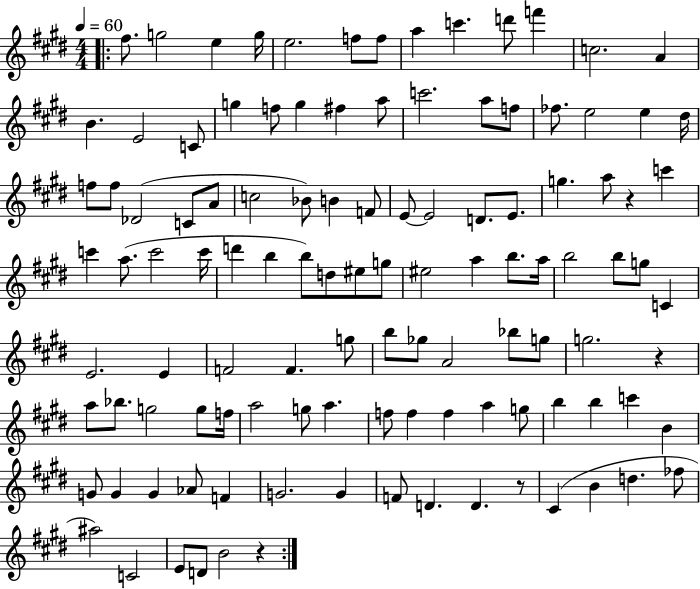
{
  \clef treble
  \numericTimeSignature
  \time 4/4
  \key e \major
  \tempo 4 = 60
  \repeat volta 2 { \bar ".|:" fis''8. g''2 e''4 g''16 | e''2. f''8 f''8 | a''4 c'''4. d'''8 f'''4 | c''2. a'4 | \break b'4. e'2 c'8 | g''4 f''8 g''4 fis''4 a''8 | c'''2. a''8 f''8 | fes''8. e''2 e''4 dis''16 | \break f''8 f''8 des'2( c'8 a'8 | c''2 bes'8) b'4 f'8 | e'8~ e'2 d'8. e'8. | g''4. a''8 r4 c'''4 | \break c'''4 a''8.( c'''2 c'''16 | d'''4 b''4 b''8) d''8 eis''8 g''8 | eis''2 a''4 b''8. a''16 | b''2 b''8 g''8 c'4 | \break e'2. e'4 | f'2 f'4. g''8 | b''8 ges''8 a'2 bes''8 g''8 | g''2. r4 | \break a''8 bes''8. g''2 g''8 f''16 | a''2 g''8 a''4. | f''8 f''4 f''4 a''4 g''8 | b''4 b''4 c'''4 b'4 | \break g'8 g'4 g'4 aes'8 f'4 | g'2. g'4 | f'8 d'4. d'4. r8 | cis'4( b'4 d''4. fes''8 | \break ais''2) c'2 | e'8 d'8 b'2 r4 | }
}